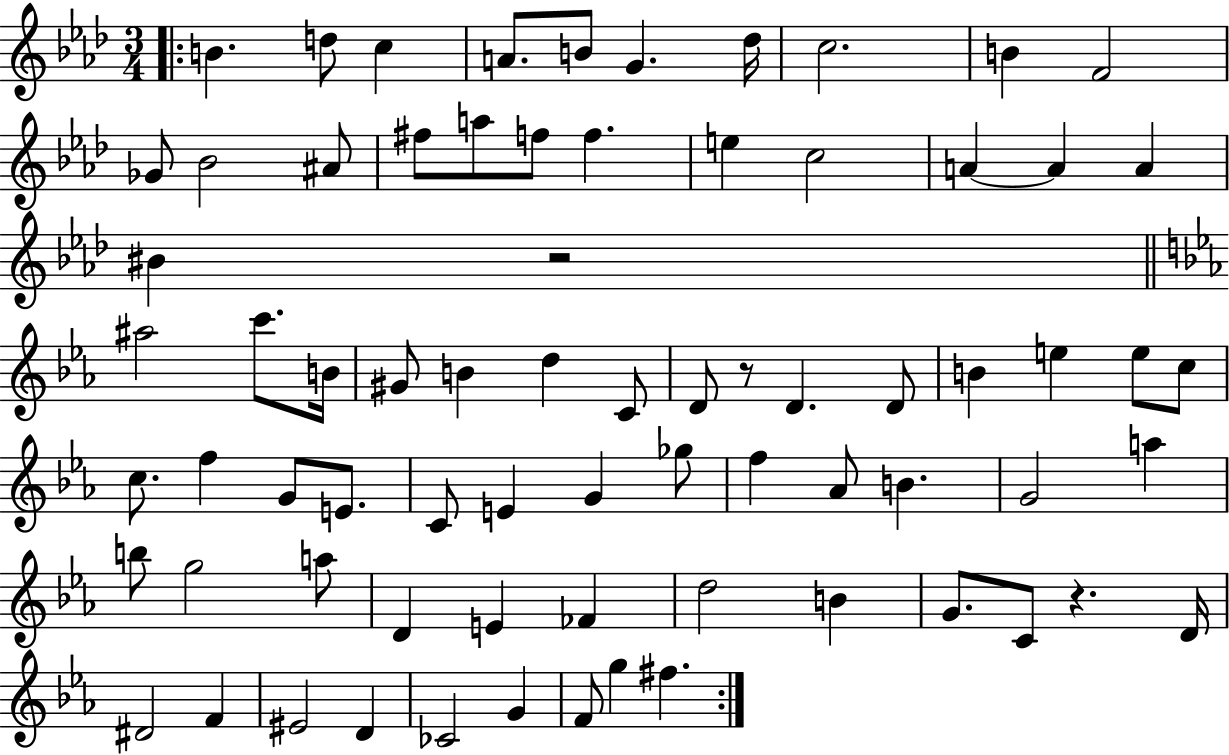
B4/q. D5/e C5/q A4/e. B4/e G4/q. Db5/s C5/h. B4/q F4/h Gb4/e Bb4/h A#4/e F#5/e A5/e F5/e F5/q. E5/q C5/h A4/q A4/q A4/q B#4/q R/h A#5/h C6/e. B4/s G#4/e B4/q D5/q C4/e D4/e R/e D4/q. D4/e B4/q E5/q E5/e C5/e C5/e. F5/q G4/e E4/e. C4/e E4/q G4/q Gb5/e F5/q Ab4/e B4/q. G4/h A5/q B5/e G5/h A5/e D4/q E4/q Fb4/q D5/h B4/q G4/e. C4/e R/q. D4/s D#4/h F4/q E#4/h D4/q Cb4/h G4/q F4/e G5/q F#5/q.